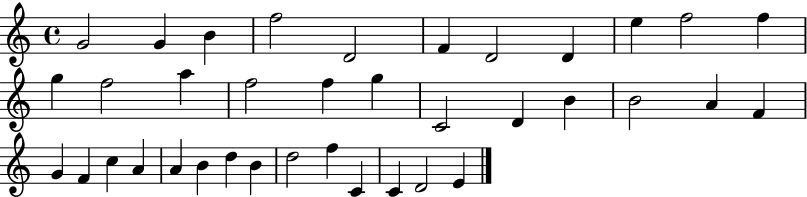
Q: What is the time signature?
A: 4/4